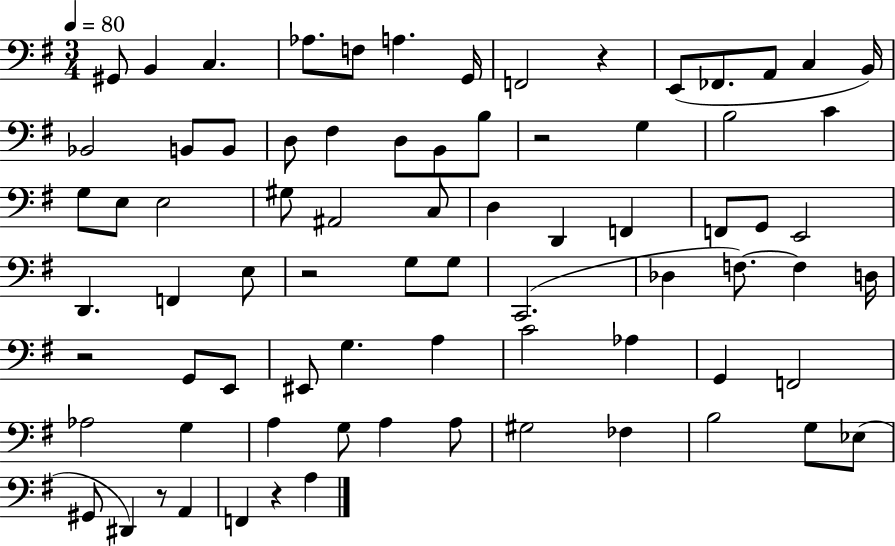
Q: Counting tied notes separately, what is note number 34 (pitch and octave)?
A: F2